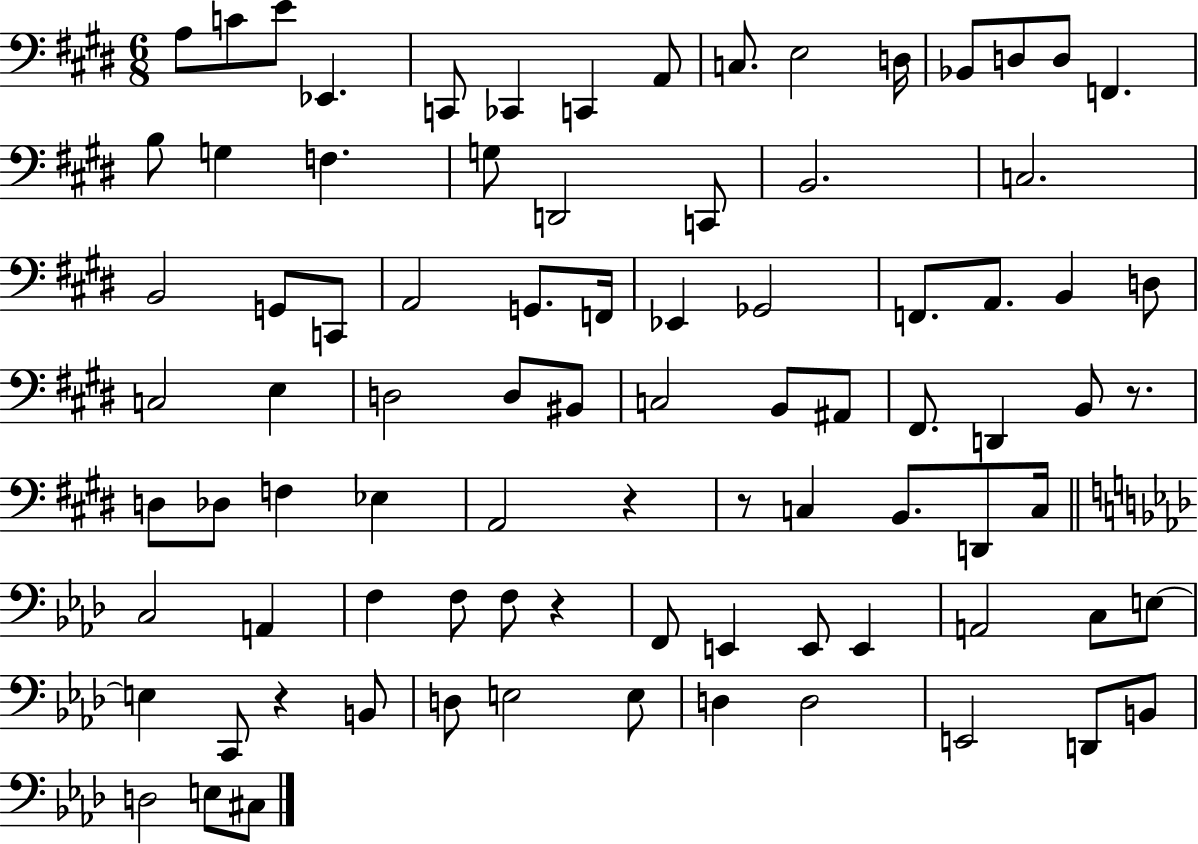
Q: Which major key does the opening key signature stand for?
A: E major